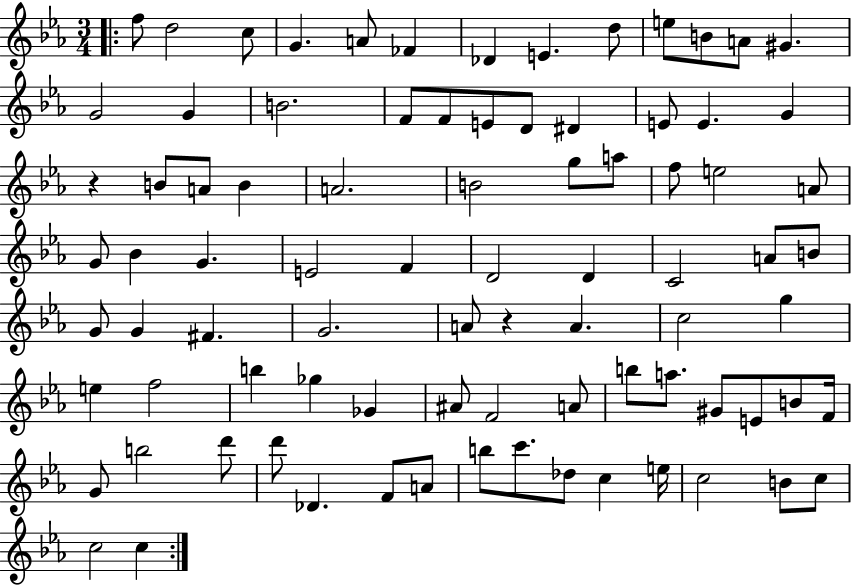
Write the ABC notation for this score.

X:1
T:
M:3/4
L:1/8
K:Eb
|: f d4 c | G3 =A _F2 | _D2 =E3 =d | =e =B =A ^G3 |
G4 G2 | =B6 | F F =E D ^D2 | =E =E3 G2 |
z2 =B =A =B2 | =A6 | =B4 g =a | f =e4 =A |
G B2 G3 | =E4 F2 | D4 D2 | C4 =A =B |
G G2 ^F3 | G6 | =A z2 =A3 | c4 g2 |
=e2 f4 | =b2 _g2 _G2 | ^A F4 =A | =b =a3/2 ^G =E =B F/2 |
G =b4 d' | d' _D3 F =A | =b c'3/2 _d c2 =e/2 | c4 =B c |
c4 c2 :|